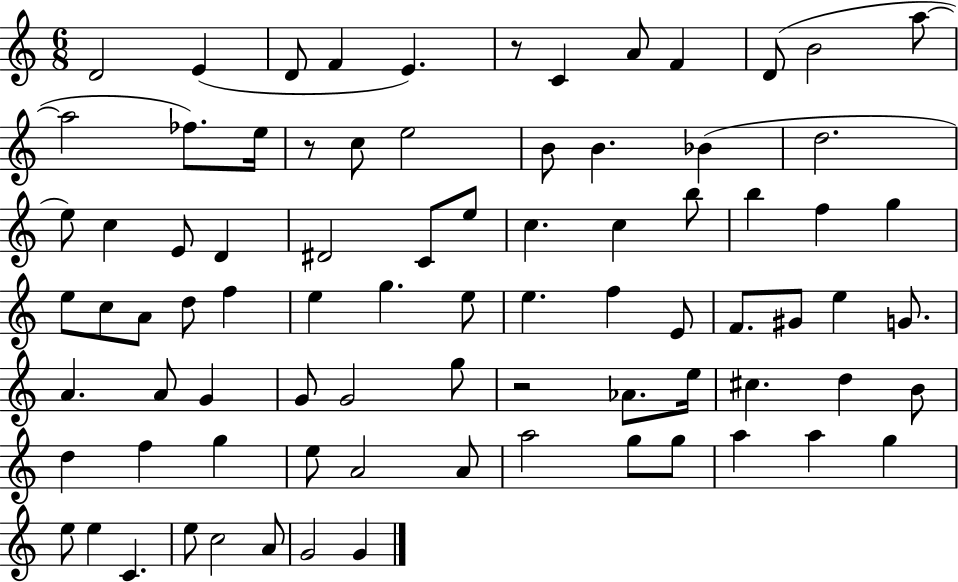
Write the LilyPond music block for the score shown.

{
  \clef treble
  \numericTimeSignature
  \time 6/8
  \key c \major
  d'2 e'4( | d'8 f'4 e'4.) | r8 c'4 a'8 f'4 | d'8( b'2 a''8~ | \break a''2 fes''8.) e''16 | r8 c''8 e''2 | b'8 b'4. bes'4( | d''2. | \break e''8) c''4 e'8 d'4 | dis'2 c'8 e''8 | c''4. c''4 b''8 | b''4 f''4 g''4 | \break e''8 c''8 a'8 d''8 f''4 | e''4 g''4. e''8 | e''4. f''4 e'8 | f'8. gis'8 e''4 g'8. | \break a'4. a'8 g'4 | g'8 g'2 g''8 | r2 aes'8. e''16 | cis''4. d''4 b'8 | \break d''4 f''4 g''4 | e''8 a'2 a'8 | a''2 g''8 g''8 | a''4 a''4 g''4 | \break e''8 e''4 c'4. | e''8 c''2 a'8 | g'2 g'4 | \bar "|."
}